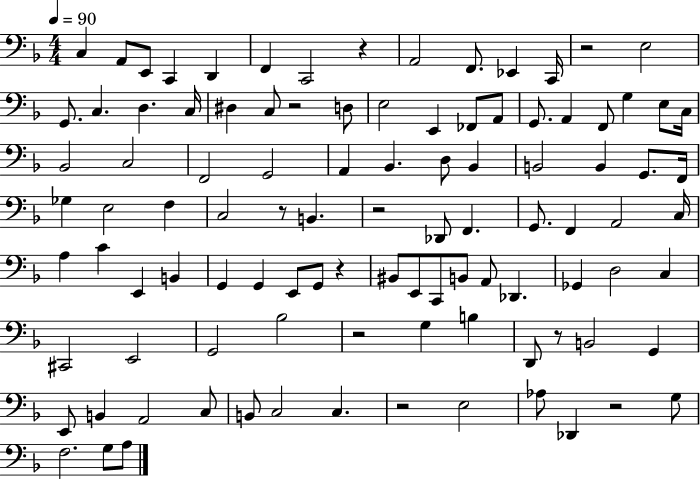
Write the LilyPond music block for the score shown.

{
  \clef bass
  \numericTimeSignature
  \time 4/4
  \key f \major
  \tempo 4 = 90
  c4 a,8 e,8 c,4 d,4 | f,4 c,2 r4 | a,2 f,8. ees,4 c,16 | r2 e2 | \break g,8. c4. d4. c16 | dis4 c8 r2 d8 | e2 e,4 fes,8 a,8 | g,8. a,4 f,8 g4 e8 c16 | \break bes,2 c2 | f,2 g,2 | a,4 bes,4. d8 bes,4 | b,2 b,4 g,8. f,16 | \break ges4 e2 f4 | c2 r8 b,4. | r2 des,8 f,4. | g,8. f,4 a,2 c16 | \break a4 c'4 e,4 b,4 | g,4 g,4 e,8 g,8 r4 | bis,8 e,8 c,8 b,8 a,8 des,4. | ges,4 d2 c4 | \break cis,2 e,2 | g,2 bes2 | r2 g4 b4 | d,8 r8 b,2 g,4 | \break e,8 b,4 a,2 c8 | b,8 c2 c4. | r2 e2 | aes8 des,4 r2 g8 | \break f2. g8 a8 | \bar "|."
}